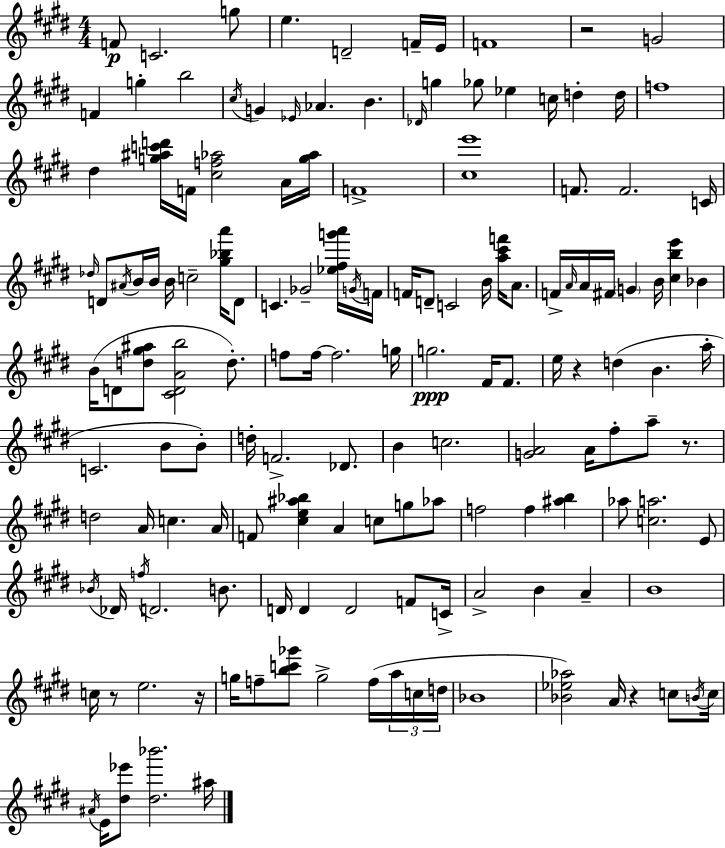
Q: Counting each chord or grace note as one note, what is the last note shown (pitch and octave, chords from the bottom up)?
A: A#5